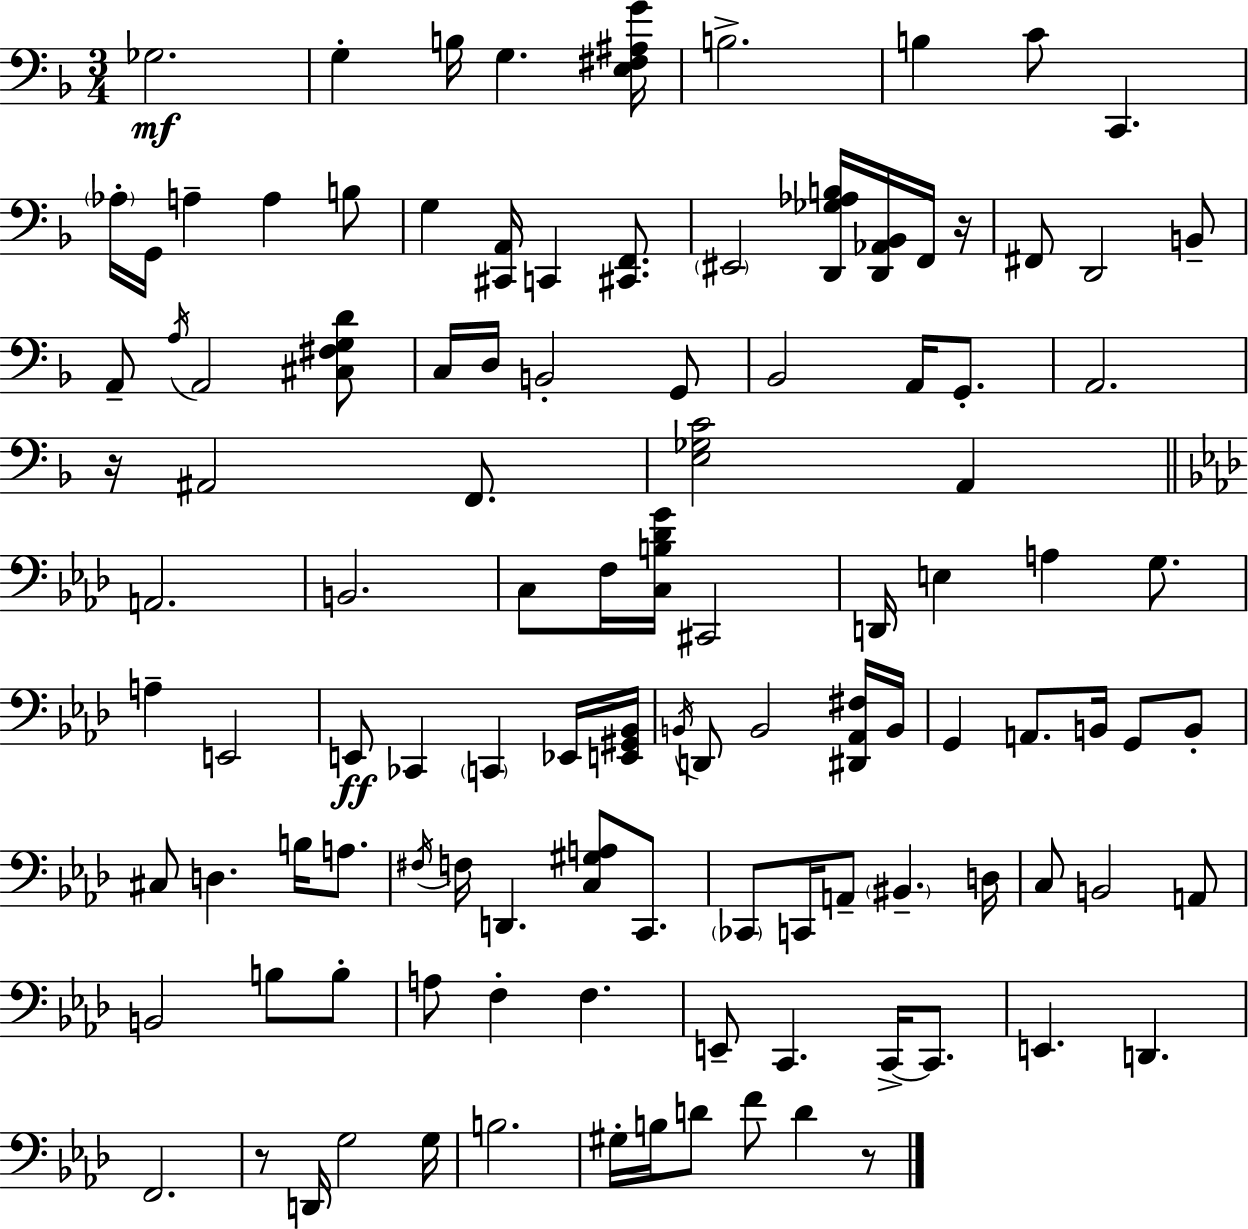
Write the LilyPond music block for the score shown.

{
  \clef bass
  \numericTimeSignature
  \time 3/4
  \key f \major
  ges2.\mf | g4-. b16 g4. <e fis ais g'>16 | b2.-> | b4 c'8 c,4. | \break \parenthesize aes16-. g,16 a4-- a4 b8 | g4 <cis, a,>16 c,4 <cis, f,>8. | \parenthesize eis,2 <d, ges aes b>16 <d, aes, bes,>16 f,16 r16 | fis,8 d,2 b,8-- | \break a,8-- \acciaccatura { a16 } a,2 <cis fis g d'>8 | c16 d16 b,2-. g,8 | bes,2 a,16 g,8.-. | a,2. | \break r16 ais,2 f,8. | <e ges c'>2 a,4 | \bar "||" \break \key f \minor a,2. | b,2. | c8 f16 <c b des' g'>16 cis,2 | d,16 e4 a4 g8. | \break a4-- e,2 | e,8\ff ces,4 \parenthesize c,4 ees,16 <e, gis, bes,>16 | \acciaccatura { b,16 } d,8 b,2 <dis, aes, fis>16 b,16 | g,4 a,8. b,16 g,8 b,8-. | \break cis8 d4. b16 a8. | \acciaccatura { fis16 } f16 d,4. <c gis a>8 c,8. | \parenthesize ces,8 c,16 a,8-- \parenthesize bis,4.-- d16 | c8 b,2 a,8 | \break b,2 b8 b8-. | a8 f4-. f4. | e,8-- c,4. c,16->~ c,8. | e,4. d,4. | \break f,2. | r8 d,16 g2 g16 | b2. | gis16-. b16 d'8 f'8 d'4 r8 | \break \bar "|."
}